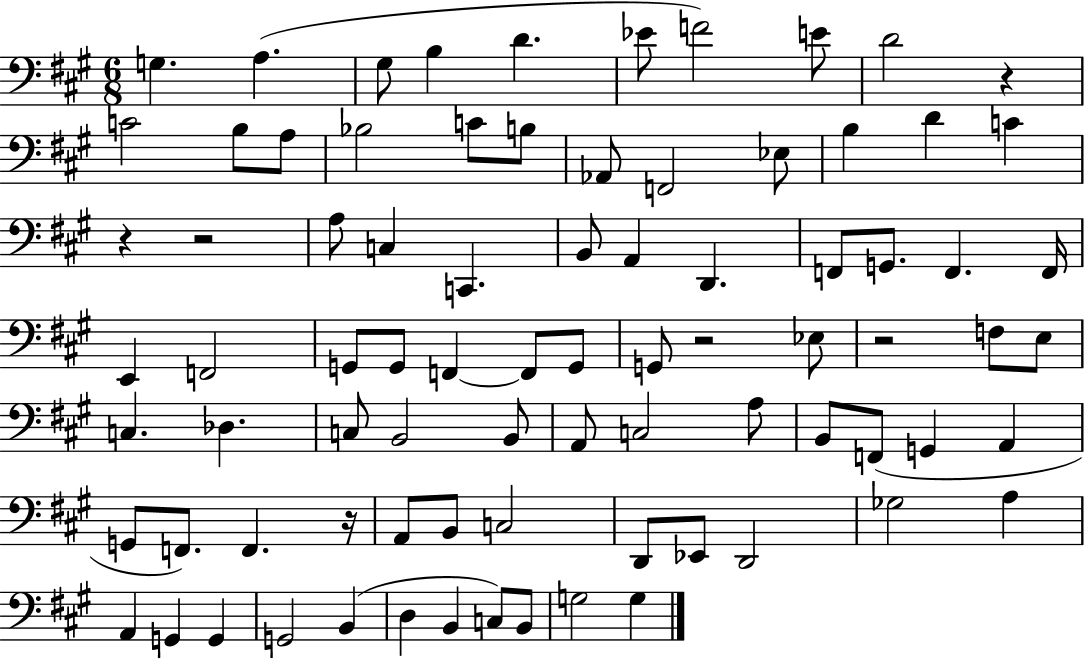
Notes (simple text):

G3/q. A3/q. G#3/e B3/q D4/q. Eb4/e F4/h E4/e D4/h R/q C4/h B3/e A3/e Bb3/h C4/e B3/e Ab2/e F2/h Eb3/e B3/q D4/q C4/q R/q R/h A3/e C3/q C2/q. B2/e A2/q D2/q. F2/e G2/e. F2/q. F2/s E2/q F2/h G2/e G2/e F2/q F2/e G2/e G2/e R/h Eb3/e R/h F3/e E3/e C3/q. Db3/q. C3/e B2/h B2/e A2/e C3/h A3/e B2/e F2/e G2/q A2/q G2/e F2/e. F2/q. R/s A2/e B2/e C3/h D2/e Eb2/e D2/h Gb3/h A3/q A2/q G2/q G2/q G2/h B2/q D3/q B2/q C3/e B2/e G3/h G3/q